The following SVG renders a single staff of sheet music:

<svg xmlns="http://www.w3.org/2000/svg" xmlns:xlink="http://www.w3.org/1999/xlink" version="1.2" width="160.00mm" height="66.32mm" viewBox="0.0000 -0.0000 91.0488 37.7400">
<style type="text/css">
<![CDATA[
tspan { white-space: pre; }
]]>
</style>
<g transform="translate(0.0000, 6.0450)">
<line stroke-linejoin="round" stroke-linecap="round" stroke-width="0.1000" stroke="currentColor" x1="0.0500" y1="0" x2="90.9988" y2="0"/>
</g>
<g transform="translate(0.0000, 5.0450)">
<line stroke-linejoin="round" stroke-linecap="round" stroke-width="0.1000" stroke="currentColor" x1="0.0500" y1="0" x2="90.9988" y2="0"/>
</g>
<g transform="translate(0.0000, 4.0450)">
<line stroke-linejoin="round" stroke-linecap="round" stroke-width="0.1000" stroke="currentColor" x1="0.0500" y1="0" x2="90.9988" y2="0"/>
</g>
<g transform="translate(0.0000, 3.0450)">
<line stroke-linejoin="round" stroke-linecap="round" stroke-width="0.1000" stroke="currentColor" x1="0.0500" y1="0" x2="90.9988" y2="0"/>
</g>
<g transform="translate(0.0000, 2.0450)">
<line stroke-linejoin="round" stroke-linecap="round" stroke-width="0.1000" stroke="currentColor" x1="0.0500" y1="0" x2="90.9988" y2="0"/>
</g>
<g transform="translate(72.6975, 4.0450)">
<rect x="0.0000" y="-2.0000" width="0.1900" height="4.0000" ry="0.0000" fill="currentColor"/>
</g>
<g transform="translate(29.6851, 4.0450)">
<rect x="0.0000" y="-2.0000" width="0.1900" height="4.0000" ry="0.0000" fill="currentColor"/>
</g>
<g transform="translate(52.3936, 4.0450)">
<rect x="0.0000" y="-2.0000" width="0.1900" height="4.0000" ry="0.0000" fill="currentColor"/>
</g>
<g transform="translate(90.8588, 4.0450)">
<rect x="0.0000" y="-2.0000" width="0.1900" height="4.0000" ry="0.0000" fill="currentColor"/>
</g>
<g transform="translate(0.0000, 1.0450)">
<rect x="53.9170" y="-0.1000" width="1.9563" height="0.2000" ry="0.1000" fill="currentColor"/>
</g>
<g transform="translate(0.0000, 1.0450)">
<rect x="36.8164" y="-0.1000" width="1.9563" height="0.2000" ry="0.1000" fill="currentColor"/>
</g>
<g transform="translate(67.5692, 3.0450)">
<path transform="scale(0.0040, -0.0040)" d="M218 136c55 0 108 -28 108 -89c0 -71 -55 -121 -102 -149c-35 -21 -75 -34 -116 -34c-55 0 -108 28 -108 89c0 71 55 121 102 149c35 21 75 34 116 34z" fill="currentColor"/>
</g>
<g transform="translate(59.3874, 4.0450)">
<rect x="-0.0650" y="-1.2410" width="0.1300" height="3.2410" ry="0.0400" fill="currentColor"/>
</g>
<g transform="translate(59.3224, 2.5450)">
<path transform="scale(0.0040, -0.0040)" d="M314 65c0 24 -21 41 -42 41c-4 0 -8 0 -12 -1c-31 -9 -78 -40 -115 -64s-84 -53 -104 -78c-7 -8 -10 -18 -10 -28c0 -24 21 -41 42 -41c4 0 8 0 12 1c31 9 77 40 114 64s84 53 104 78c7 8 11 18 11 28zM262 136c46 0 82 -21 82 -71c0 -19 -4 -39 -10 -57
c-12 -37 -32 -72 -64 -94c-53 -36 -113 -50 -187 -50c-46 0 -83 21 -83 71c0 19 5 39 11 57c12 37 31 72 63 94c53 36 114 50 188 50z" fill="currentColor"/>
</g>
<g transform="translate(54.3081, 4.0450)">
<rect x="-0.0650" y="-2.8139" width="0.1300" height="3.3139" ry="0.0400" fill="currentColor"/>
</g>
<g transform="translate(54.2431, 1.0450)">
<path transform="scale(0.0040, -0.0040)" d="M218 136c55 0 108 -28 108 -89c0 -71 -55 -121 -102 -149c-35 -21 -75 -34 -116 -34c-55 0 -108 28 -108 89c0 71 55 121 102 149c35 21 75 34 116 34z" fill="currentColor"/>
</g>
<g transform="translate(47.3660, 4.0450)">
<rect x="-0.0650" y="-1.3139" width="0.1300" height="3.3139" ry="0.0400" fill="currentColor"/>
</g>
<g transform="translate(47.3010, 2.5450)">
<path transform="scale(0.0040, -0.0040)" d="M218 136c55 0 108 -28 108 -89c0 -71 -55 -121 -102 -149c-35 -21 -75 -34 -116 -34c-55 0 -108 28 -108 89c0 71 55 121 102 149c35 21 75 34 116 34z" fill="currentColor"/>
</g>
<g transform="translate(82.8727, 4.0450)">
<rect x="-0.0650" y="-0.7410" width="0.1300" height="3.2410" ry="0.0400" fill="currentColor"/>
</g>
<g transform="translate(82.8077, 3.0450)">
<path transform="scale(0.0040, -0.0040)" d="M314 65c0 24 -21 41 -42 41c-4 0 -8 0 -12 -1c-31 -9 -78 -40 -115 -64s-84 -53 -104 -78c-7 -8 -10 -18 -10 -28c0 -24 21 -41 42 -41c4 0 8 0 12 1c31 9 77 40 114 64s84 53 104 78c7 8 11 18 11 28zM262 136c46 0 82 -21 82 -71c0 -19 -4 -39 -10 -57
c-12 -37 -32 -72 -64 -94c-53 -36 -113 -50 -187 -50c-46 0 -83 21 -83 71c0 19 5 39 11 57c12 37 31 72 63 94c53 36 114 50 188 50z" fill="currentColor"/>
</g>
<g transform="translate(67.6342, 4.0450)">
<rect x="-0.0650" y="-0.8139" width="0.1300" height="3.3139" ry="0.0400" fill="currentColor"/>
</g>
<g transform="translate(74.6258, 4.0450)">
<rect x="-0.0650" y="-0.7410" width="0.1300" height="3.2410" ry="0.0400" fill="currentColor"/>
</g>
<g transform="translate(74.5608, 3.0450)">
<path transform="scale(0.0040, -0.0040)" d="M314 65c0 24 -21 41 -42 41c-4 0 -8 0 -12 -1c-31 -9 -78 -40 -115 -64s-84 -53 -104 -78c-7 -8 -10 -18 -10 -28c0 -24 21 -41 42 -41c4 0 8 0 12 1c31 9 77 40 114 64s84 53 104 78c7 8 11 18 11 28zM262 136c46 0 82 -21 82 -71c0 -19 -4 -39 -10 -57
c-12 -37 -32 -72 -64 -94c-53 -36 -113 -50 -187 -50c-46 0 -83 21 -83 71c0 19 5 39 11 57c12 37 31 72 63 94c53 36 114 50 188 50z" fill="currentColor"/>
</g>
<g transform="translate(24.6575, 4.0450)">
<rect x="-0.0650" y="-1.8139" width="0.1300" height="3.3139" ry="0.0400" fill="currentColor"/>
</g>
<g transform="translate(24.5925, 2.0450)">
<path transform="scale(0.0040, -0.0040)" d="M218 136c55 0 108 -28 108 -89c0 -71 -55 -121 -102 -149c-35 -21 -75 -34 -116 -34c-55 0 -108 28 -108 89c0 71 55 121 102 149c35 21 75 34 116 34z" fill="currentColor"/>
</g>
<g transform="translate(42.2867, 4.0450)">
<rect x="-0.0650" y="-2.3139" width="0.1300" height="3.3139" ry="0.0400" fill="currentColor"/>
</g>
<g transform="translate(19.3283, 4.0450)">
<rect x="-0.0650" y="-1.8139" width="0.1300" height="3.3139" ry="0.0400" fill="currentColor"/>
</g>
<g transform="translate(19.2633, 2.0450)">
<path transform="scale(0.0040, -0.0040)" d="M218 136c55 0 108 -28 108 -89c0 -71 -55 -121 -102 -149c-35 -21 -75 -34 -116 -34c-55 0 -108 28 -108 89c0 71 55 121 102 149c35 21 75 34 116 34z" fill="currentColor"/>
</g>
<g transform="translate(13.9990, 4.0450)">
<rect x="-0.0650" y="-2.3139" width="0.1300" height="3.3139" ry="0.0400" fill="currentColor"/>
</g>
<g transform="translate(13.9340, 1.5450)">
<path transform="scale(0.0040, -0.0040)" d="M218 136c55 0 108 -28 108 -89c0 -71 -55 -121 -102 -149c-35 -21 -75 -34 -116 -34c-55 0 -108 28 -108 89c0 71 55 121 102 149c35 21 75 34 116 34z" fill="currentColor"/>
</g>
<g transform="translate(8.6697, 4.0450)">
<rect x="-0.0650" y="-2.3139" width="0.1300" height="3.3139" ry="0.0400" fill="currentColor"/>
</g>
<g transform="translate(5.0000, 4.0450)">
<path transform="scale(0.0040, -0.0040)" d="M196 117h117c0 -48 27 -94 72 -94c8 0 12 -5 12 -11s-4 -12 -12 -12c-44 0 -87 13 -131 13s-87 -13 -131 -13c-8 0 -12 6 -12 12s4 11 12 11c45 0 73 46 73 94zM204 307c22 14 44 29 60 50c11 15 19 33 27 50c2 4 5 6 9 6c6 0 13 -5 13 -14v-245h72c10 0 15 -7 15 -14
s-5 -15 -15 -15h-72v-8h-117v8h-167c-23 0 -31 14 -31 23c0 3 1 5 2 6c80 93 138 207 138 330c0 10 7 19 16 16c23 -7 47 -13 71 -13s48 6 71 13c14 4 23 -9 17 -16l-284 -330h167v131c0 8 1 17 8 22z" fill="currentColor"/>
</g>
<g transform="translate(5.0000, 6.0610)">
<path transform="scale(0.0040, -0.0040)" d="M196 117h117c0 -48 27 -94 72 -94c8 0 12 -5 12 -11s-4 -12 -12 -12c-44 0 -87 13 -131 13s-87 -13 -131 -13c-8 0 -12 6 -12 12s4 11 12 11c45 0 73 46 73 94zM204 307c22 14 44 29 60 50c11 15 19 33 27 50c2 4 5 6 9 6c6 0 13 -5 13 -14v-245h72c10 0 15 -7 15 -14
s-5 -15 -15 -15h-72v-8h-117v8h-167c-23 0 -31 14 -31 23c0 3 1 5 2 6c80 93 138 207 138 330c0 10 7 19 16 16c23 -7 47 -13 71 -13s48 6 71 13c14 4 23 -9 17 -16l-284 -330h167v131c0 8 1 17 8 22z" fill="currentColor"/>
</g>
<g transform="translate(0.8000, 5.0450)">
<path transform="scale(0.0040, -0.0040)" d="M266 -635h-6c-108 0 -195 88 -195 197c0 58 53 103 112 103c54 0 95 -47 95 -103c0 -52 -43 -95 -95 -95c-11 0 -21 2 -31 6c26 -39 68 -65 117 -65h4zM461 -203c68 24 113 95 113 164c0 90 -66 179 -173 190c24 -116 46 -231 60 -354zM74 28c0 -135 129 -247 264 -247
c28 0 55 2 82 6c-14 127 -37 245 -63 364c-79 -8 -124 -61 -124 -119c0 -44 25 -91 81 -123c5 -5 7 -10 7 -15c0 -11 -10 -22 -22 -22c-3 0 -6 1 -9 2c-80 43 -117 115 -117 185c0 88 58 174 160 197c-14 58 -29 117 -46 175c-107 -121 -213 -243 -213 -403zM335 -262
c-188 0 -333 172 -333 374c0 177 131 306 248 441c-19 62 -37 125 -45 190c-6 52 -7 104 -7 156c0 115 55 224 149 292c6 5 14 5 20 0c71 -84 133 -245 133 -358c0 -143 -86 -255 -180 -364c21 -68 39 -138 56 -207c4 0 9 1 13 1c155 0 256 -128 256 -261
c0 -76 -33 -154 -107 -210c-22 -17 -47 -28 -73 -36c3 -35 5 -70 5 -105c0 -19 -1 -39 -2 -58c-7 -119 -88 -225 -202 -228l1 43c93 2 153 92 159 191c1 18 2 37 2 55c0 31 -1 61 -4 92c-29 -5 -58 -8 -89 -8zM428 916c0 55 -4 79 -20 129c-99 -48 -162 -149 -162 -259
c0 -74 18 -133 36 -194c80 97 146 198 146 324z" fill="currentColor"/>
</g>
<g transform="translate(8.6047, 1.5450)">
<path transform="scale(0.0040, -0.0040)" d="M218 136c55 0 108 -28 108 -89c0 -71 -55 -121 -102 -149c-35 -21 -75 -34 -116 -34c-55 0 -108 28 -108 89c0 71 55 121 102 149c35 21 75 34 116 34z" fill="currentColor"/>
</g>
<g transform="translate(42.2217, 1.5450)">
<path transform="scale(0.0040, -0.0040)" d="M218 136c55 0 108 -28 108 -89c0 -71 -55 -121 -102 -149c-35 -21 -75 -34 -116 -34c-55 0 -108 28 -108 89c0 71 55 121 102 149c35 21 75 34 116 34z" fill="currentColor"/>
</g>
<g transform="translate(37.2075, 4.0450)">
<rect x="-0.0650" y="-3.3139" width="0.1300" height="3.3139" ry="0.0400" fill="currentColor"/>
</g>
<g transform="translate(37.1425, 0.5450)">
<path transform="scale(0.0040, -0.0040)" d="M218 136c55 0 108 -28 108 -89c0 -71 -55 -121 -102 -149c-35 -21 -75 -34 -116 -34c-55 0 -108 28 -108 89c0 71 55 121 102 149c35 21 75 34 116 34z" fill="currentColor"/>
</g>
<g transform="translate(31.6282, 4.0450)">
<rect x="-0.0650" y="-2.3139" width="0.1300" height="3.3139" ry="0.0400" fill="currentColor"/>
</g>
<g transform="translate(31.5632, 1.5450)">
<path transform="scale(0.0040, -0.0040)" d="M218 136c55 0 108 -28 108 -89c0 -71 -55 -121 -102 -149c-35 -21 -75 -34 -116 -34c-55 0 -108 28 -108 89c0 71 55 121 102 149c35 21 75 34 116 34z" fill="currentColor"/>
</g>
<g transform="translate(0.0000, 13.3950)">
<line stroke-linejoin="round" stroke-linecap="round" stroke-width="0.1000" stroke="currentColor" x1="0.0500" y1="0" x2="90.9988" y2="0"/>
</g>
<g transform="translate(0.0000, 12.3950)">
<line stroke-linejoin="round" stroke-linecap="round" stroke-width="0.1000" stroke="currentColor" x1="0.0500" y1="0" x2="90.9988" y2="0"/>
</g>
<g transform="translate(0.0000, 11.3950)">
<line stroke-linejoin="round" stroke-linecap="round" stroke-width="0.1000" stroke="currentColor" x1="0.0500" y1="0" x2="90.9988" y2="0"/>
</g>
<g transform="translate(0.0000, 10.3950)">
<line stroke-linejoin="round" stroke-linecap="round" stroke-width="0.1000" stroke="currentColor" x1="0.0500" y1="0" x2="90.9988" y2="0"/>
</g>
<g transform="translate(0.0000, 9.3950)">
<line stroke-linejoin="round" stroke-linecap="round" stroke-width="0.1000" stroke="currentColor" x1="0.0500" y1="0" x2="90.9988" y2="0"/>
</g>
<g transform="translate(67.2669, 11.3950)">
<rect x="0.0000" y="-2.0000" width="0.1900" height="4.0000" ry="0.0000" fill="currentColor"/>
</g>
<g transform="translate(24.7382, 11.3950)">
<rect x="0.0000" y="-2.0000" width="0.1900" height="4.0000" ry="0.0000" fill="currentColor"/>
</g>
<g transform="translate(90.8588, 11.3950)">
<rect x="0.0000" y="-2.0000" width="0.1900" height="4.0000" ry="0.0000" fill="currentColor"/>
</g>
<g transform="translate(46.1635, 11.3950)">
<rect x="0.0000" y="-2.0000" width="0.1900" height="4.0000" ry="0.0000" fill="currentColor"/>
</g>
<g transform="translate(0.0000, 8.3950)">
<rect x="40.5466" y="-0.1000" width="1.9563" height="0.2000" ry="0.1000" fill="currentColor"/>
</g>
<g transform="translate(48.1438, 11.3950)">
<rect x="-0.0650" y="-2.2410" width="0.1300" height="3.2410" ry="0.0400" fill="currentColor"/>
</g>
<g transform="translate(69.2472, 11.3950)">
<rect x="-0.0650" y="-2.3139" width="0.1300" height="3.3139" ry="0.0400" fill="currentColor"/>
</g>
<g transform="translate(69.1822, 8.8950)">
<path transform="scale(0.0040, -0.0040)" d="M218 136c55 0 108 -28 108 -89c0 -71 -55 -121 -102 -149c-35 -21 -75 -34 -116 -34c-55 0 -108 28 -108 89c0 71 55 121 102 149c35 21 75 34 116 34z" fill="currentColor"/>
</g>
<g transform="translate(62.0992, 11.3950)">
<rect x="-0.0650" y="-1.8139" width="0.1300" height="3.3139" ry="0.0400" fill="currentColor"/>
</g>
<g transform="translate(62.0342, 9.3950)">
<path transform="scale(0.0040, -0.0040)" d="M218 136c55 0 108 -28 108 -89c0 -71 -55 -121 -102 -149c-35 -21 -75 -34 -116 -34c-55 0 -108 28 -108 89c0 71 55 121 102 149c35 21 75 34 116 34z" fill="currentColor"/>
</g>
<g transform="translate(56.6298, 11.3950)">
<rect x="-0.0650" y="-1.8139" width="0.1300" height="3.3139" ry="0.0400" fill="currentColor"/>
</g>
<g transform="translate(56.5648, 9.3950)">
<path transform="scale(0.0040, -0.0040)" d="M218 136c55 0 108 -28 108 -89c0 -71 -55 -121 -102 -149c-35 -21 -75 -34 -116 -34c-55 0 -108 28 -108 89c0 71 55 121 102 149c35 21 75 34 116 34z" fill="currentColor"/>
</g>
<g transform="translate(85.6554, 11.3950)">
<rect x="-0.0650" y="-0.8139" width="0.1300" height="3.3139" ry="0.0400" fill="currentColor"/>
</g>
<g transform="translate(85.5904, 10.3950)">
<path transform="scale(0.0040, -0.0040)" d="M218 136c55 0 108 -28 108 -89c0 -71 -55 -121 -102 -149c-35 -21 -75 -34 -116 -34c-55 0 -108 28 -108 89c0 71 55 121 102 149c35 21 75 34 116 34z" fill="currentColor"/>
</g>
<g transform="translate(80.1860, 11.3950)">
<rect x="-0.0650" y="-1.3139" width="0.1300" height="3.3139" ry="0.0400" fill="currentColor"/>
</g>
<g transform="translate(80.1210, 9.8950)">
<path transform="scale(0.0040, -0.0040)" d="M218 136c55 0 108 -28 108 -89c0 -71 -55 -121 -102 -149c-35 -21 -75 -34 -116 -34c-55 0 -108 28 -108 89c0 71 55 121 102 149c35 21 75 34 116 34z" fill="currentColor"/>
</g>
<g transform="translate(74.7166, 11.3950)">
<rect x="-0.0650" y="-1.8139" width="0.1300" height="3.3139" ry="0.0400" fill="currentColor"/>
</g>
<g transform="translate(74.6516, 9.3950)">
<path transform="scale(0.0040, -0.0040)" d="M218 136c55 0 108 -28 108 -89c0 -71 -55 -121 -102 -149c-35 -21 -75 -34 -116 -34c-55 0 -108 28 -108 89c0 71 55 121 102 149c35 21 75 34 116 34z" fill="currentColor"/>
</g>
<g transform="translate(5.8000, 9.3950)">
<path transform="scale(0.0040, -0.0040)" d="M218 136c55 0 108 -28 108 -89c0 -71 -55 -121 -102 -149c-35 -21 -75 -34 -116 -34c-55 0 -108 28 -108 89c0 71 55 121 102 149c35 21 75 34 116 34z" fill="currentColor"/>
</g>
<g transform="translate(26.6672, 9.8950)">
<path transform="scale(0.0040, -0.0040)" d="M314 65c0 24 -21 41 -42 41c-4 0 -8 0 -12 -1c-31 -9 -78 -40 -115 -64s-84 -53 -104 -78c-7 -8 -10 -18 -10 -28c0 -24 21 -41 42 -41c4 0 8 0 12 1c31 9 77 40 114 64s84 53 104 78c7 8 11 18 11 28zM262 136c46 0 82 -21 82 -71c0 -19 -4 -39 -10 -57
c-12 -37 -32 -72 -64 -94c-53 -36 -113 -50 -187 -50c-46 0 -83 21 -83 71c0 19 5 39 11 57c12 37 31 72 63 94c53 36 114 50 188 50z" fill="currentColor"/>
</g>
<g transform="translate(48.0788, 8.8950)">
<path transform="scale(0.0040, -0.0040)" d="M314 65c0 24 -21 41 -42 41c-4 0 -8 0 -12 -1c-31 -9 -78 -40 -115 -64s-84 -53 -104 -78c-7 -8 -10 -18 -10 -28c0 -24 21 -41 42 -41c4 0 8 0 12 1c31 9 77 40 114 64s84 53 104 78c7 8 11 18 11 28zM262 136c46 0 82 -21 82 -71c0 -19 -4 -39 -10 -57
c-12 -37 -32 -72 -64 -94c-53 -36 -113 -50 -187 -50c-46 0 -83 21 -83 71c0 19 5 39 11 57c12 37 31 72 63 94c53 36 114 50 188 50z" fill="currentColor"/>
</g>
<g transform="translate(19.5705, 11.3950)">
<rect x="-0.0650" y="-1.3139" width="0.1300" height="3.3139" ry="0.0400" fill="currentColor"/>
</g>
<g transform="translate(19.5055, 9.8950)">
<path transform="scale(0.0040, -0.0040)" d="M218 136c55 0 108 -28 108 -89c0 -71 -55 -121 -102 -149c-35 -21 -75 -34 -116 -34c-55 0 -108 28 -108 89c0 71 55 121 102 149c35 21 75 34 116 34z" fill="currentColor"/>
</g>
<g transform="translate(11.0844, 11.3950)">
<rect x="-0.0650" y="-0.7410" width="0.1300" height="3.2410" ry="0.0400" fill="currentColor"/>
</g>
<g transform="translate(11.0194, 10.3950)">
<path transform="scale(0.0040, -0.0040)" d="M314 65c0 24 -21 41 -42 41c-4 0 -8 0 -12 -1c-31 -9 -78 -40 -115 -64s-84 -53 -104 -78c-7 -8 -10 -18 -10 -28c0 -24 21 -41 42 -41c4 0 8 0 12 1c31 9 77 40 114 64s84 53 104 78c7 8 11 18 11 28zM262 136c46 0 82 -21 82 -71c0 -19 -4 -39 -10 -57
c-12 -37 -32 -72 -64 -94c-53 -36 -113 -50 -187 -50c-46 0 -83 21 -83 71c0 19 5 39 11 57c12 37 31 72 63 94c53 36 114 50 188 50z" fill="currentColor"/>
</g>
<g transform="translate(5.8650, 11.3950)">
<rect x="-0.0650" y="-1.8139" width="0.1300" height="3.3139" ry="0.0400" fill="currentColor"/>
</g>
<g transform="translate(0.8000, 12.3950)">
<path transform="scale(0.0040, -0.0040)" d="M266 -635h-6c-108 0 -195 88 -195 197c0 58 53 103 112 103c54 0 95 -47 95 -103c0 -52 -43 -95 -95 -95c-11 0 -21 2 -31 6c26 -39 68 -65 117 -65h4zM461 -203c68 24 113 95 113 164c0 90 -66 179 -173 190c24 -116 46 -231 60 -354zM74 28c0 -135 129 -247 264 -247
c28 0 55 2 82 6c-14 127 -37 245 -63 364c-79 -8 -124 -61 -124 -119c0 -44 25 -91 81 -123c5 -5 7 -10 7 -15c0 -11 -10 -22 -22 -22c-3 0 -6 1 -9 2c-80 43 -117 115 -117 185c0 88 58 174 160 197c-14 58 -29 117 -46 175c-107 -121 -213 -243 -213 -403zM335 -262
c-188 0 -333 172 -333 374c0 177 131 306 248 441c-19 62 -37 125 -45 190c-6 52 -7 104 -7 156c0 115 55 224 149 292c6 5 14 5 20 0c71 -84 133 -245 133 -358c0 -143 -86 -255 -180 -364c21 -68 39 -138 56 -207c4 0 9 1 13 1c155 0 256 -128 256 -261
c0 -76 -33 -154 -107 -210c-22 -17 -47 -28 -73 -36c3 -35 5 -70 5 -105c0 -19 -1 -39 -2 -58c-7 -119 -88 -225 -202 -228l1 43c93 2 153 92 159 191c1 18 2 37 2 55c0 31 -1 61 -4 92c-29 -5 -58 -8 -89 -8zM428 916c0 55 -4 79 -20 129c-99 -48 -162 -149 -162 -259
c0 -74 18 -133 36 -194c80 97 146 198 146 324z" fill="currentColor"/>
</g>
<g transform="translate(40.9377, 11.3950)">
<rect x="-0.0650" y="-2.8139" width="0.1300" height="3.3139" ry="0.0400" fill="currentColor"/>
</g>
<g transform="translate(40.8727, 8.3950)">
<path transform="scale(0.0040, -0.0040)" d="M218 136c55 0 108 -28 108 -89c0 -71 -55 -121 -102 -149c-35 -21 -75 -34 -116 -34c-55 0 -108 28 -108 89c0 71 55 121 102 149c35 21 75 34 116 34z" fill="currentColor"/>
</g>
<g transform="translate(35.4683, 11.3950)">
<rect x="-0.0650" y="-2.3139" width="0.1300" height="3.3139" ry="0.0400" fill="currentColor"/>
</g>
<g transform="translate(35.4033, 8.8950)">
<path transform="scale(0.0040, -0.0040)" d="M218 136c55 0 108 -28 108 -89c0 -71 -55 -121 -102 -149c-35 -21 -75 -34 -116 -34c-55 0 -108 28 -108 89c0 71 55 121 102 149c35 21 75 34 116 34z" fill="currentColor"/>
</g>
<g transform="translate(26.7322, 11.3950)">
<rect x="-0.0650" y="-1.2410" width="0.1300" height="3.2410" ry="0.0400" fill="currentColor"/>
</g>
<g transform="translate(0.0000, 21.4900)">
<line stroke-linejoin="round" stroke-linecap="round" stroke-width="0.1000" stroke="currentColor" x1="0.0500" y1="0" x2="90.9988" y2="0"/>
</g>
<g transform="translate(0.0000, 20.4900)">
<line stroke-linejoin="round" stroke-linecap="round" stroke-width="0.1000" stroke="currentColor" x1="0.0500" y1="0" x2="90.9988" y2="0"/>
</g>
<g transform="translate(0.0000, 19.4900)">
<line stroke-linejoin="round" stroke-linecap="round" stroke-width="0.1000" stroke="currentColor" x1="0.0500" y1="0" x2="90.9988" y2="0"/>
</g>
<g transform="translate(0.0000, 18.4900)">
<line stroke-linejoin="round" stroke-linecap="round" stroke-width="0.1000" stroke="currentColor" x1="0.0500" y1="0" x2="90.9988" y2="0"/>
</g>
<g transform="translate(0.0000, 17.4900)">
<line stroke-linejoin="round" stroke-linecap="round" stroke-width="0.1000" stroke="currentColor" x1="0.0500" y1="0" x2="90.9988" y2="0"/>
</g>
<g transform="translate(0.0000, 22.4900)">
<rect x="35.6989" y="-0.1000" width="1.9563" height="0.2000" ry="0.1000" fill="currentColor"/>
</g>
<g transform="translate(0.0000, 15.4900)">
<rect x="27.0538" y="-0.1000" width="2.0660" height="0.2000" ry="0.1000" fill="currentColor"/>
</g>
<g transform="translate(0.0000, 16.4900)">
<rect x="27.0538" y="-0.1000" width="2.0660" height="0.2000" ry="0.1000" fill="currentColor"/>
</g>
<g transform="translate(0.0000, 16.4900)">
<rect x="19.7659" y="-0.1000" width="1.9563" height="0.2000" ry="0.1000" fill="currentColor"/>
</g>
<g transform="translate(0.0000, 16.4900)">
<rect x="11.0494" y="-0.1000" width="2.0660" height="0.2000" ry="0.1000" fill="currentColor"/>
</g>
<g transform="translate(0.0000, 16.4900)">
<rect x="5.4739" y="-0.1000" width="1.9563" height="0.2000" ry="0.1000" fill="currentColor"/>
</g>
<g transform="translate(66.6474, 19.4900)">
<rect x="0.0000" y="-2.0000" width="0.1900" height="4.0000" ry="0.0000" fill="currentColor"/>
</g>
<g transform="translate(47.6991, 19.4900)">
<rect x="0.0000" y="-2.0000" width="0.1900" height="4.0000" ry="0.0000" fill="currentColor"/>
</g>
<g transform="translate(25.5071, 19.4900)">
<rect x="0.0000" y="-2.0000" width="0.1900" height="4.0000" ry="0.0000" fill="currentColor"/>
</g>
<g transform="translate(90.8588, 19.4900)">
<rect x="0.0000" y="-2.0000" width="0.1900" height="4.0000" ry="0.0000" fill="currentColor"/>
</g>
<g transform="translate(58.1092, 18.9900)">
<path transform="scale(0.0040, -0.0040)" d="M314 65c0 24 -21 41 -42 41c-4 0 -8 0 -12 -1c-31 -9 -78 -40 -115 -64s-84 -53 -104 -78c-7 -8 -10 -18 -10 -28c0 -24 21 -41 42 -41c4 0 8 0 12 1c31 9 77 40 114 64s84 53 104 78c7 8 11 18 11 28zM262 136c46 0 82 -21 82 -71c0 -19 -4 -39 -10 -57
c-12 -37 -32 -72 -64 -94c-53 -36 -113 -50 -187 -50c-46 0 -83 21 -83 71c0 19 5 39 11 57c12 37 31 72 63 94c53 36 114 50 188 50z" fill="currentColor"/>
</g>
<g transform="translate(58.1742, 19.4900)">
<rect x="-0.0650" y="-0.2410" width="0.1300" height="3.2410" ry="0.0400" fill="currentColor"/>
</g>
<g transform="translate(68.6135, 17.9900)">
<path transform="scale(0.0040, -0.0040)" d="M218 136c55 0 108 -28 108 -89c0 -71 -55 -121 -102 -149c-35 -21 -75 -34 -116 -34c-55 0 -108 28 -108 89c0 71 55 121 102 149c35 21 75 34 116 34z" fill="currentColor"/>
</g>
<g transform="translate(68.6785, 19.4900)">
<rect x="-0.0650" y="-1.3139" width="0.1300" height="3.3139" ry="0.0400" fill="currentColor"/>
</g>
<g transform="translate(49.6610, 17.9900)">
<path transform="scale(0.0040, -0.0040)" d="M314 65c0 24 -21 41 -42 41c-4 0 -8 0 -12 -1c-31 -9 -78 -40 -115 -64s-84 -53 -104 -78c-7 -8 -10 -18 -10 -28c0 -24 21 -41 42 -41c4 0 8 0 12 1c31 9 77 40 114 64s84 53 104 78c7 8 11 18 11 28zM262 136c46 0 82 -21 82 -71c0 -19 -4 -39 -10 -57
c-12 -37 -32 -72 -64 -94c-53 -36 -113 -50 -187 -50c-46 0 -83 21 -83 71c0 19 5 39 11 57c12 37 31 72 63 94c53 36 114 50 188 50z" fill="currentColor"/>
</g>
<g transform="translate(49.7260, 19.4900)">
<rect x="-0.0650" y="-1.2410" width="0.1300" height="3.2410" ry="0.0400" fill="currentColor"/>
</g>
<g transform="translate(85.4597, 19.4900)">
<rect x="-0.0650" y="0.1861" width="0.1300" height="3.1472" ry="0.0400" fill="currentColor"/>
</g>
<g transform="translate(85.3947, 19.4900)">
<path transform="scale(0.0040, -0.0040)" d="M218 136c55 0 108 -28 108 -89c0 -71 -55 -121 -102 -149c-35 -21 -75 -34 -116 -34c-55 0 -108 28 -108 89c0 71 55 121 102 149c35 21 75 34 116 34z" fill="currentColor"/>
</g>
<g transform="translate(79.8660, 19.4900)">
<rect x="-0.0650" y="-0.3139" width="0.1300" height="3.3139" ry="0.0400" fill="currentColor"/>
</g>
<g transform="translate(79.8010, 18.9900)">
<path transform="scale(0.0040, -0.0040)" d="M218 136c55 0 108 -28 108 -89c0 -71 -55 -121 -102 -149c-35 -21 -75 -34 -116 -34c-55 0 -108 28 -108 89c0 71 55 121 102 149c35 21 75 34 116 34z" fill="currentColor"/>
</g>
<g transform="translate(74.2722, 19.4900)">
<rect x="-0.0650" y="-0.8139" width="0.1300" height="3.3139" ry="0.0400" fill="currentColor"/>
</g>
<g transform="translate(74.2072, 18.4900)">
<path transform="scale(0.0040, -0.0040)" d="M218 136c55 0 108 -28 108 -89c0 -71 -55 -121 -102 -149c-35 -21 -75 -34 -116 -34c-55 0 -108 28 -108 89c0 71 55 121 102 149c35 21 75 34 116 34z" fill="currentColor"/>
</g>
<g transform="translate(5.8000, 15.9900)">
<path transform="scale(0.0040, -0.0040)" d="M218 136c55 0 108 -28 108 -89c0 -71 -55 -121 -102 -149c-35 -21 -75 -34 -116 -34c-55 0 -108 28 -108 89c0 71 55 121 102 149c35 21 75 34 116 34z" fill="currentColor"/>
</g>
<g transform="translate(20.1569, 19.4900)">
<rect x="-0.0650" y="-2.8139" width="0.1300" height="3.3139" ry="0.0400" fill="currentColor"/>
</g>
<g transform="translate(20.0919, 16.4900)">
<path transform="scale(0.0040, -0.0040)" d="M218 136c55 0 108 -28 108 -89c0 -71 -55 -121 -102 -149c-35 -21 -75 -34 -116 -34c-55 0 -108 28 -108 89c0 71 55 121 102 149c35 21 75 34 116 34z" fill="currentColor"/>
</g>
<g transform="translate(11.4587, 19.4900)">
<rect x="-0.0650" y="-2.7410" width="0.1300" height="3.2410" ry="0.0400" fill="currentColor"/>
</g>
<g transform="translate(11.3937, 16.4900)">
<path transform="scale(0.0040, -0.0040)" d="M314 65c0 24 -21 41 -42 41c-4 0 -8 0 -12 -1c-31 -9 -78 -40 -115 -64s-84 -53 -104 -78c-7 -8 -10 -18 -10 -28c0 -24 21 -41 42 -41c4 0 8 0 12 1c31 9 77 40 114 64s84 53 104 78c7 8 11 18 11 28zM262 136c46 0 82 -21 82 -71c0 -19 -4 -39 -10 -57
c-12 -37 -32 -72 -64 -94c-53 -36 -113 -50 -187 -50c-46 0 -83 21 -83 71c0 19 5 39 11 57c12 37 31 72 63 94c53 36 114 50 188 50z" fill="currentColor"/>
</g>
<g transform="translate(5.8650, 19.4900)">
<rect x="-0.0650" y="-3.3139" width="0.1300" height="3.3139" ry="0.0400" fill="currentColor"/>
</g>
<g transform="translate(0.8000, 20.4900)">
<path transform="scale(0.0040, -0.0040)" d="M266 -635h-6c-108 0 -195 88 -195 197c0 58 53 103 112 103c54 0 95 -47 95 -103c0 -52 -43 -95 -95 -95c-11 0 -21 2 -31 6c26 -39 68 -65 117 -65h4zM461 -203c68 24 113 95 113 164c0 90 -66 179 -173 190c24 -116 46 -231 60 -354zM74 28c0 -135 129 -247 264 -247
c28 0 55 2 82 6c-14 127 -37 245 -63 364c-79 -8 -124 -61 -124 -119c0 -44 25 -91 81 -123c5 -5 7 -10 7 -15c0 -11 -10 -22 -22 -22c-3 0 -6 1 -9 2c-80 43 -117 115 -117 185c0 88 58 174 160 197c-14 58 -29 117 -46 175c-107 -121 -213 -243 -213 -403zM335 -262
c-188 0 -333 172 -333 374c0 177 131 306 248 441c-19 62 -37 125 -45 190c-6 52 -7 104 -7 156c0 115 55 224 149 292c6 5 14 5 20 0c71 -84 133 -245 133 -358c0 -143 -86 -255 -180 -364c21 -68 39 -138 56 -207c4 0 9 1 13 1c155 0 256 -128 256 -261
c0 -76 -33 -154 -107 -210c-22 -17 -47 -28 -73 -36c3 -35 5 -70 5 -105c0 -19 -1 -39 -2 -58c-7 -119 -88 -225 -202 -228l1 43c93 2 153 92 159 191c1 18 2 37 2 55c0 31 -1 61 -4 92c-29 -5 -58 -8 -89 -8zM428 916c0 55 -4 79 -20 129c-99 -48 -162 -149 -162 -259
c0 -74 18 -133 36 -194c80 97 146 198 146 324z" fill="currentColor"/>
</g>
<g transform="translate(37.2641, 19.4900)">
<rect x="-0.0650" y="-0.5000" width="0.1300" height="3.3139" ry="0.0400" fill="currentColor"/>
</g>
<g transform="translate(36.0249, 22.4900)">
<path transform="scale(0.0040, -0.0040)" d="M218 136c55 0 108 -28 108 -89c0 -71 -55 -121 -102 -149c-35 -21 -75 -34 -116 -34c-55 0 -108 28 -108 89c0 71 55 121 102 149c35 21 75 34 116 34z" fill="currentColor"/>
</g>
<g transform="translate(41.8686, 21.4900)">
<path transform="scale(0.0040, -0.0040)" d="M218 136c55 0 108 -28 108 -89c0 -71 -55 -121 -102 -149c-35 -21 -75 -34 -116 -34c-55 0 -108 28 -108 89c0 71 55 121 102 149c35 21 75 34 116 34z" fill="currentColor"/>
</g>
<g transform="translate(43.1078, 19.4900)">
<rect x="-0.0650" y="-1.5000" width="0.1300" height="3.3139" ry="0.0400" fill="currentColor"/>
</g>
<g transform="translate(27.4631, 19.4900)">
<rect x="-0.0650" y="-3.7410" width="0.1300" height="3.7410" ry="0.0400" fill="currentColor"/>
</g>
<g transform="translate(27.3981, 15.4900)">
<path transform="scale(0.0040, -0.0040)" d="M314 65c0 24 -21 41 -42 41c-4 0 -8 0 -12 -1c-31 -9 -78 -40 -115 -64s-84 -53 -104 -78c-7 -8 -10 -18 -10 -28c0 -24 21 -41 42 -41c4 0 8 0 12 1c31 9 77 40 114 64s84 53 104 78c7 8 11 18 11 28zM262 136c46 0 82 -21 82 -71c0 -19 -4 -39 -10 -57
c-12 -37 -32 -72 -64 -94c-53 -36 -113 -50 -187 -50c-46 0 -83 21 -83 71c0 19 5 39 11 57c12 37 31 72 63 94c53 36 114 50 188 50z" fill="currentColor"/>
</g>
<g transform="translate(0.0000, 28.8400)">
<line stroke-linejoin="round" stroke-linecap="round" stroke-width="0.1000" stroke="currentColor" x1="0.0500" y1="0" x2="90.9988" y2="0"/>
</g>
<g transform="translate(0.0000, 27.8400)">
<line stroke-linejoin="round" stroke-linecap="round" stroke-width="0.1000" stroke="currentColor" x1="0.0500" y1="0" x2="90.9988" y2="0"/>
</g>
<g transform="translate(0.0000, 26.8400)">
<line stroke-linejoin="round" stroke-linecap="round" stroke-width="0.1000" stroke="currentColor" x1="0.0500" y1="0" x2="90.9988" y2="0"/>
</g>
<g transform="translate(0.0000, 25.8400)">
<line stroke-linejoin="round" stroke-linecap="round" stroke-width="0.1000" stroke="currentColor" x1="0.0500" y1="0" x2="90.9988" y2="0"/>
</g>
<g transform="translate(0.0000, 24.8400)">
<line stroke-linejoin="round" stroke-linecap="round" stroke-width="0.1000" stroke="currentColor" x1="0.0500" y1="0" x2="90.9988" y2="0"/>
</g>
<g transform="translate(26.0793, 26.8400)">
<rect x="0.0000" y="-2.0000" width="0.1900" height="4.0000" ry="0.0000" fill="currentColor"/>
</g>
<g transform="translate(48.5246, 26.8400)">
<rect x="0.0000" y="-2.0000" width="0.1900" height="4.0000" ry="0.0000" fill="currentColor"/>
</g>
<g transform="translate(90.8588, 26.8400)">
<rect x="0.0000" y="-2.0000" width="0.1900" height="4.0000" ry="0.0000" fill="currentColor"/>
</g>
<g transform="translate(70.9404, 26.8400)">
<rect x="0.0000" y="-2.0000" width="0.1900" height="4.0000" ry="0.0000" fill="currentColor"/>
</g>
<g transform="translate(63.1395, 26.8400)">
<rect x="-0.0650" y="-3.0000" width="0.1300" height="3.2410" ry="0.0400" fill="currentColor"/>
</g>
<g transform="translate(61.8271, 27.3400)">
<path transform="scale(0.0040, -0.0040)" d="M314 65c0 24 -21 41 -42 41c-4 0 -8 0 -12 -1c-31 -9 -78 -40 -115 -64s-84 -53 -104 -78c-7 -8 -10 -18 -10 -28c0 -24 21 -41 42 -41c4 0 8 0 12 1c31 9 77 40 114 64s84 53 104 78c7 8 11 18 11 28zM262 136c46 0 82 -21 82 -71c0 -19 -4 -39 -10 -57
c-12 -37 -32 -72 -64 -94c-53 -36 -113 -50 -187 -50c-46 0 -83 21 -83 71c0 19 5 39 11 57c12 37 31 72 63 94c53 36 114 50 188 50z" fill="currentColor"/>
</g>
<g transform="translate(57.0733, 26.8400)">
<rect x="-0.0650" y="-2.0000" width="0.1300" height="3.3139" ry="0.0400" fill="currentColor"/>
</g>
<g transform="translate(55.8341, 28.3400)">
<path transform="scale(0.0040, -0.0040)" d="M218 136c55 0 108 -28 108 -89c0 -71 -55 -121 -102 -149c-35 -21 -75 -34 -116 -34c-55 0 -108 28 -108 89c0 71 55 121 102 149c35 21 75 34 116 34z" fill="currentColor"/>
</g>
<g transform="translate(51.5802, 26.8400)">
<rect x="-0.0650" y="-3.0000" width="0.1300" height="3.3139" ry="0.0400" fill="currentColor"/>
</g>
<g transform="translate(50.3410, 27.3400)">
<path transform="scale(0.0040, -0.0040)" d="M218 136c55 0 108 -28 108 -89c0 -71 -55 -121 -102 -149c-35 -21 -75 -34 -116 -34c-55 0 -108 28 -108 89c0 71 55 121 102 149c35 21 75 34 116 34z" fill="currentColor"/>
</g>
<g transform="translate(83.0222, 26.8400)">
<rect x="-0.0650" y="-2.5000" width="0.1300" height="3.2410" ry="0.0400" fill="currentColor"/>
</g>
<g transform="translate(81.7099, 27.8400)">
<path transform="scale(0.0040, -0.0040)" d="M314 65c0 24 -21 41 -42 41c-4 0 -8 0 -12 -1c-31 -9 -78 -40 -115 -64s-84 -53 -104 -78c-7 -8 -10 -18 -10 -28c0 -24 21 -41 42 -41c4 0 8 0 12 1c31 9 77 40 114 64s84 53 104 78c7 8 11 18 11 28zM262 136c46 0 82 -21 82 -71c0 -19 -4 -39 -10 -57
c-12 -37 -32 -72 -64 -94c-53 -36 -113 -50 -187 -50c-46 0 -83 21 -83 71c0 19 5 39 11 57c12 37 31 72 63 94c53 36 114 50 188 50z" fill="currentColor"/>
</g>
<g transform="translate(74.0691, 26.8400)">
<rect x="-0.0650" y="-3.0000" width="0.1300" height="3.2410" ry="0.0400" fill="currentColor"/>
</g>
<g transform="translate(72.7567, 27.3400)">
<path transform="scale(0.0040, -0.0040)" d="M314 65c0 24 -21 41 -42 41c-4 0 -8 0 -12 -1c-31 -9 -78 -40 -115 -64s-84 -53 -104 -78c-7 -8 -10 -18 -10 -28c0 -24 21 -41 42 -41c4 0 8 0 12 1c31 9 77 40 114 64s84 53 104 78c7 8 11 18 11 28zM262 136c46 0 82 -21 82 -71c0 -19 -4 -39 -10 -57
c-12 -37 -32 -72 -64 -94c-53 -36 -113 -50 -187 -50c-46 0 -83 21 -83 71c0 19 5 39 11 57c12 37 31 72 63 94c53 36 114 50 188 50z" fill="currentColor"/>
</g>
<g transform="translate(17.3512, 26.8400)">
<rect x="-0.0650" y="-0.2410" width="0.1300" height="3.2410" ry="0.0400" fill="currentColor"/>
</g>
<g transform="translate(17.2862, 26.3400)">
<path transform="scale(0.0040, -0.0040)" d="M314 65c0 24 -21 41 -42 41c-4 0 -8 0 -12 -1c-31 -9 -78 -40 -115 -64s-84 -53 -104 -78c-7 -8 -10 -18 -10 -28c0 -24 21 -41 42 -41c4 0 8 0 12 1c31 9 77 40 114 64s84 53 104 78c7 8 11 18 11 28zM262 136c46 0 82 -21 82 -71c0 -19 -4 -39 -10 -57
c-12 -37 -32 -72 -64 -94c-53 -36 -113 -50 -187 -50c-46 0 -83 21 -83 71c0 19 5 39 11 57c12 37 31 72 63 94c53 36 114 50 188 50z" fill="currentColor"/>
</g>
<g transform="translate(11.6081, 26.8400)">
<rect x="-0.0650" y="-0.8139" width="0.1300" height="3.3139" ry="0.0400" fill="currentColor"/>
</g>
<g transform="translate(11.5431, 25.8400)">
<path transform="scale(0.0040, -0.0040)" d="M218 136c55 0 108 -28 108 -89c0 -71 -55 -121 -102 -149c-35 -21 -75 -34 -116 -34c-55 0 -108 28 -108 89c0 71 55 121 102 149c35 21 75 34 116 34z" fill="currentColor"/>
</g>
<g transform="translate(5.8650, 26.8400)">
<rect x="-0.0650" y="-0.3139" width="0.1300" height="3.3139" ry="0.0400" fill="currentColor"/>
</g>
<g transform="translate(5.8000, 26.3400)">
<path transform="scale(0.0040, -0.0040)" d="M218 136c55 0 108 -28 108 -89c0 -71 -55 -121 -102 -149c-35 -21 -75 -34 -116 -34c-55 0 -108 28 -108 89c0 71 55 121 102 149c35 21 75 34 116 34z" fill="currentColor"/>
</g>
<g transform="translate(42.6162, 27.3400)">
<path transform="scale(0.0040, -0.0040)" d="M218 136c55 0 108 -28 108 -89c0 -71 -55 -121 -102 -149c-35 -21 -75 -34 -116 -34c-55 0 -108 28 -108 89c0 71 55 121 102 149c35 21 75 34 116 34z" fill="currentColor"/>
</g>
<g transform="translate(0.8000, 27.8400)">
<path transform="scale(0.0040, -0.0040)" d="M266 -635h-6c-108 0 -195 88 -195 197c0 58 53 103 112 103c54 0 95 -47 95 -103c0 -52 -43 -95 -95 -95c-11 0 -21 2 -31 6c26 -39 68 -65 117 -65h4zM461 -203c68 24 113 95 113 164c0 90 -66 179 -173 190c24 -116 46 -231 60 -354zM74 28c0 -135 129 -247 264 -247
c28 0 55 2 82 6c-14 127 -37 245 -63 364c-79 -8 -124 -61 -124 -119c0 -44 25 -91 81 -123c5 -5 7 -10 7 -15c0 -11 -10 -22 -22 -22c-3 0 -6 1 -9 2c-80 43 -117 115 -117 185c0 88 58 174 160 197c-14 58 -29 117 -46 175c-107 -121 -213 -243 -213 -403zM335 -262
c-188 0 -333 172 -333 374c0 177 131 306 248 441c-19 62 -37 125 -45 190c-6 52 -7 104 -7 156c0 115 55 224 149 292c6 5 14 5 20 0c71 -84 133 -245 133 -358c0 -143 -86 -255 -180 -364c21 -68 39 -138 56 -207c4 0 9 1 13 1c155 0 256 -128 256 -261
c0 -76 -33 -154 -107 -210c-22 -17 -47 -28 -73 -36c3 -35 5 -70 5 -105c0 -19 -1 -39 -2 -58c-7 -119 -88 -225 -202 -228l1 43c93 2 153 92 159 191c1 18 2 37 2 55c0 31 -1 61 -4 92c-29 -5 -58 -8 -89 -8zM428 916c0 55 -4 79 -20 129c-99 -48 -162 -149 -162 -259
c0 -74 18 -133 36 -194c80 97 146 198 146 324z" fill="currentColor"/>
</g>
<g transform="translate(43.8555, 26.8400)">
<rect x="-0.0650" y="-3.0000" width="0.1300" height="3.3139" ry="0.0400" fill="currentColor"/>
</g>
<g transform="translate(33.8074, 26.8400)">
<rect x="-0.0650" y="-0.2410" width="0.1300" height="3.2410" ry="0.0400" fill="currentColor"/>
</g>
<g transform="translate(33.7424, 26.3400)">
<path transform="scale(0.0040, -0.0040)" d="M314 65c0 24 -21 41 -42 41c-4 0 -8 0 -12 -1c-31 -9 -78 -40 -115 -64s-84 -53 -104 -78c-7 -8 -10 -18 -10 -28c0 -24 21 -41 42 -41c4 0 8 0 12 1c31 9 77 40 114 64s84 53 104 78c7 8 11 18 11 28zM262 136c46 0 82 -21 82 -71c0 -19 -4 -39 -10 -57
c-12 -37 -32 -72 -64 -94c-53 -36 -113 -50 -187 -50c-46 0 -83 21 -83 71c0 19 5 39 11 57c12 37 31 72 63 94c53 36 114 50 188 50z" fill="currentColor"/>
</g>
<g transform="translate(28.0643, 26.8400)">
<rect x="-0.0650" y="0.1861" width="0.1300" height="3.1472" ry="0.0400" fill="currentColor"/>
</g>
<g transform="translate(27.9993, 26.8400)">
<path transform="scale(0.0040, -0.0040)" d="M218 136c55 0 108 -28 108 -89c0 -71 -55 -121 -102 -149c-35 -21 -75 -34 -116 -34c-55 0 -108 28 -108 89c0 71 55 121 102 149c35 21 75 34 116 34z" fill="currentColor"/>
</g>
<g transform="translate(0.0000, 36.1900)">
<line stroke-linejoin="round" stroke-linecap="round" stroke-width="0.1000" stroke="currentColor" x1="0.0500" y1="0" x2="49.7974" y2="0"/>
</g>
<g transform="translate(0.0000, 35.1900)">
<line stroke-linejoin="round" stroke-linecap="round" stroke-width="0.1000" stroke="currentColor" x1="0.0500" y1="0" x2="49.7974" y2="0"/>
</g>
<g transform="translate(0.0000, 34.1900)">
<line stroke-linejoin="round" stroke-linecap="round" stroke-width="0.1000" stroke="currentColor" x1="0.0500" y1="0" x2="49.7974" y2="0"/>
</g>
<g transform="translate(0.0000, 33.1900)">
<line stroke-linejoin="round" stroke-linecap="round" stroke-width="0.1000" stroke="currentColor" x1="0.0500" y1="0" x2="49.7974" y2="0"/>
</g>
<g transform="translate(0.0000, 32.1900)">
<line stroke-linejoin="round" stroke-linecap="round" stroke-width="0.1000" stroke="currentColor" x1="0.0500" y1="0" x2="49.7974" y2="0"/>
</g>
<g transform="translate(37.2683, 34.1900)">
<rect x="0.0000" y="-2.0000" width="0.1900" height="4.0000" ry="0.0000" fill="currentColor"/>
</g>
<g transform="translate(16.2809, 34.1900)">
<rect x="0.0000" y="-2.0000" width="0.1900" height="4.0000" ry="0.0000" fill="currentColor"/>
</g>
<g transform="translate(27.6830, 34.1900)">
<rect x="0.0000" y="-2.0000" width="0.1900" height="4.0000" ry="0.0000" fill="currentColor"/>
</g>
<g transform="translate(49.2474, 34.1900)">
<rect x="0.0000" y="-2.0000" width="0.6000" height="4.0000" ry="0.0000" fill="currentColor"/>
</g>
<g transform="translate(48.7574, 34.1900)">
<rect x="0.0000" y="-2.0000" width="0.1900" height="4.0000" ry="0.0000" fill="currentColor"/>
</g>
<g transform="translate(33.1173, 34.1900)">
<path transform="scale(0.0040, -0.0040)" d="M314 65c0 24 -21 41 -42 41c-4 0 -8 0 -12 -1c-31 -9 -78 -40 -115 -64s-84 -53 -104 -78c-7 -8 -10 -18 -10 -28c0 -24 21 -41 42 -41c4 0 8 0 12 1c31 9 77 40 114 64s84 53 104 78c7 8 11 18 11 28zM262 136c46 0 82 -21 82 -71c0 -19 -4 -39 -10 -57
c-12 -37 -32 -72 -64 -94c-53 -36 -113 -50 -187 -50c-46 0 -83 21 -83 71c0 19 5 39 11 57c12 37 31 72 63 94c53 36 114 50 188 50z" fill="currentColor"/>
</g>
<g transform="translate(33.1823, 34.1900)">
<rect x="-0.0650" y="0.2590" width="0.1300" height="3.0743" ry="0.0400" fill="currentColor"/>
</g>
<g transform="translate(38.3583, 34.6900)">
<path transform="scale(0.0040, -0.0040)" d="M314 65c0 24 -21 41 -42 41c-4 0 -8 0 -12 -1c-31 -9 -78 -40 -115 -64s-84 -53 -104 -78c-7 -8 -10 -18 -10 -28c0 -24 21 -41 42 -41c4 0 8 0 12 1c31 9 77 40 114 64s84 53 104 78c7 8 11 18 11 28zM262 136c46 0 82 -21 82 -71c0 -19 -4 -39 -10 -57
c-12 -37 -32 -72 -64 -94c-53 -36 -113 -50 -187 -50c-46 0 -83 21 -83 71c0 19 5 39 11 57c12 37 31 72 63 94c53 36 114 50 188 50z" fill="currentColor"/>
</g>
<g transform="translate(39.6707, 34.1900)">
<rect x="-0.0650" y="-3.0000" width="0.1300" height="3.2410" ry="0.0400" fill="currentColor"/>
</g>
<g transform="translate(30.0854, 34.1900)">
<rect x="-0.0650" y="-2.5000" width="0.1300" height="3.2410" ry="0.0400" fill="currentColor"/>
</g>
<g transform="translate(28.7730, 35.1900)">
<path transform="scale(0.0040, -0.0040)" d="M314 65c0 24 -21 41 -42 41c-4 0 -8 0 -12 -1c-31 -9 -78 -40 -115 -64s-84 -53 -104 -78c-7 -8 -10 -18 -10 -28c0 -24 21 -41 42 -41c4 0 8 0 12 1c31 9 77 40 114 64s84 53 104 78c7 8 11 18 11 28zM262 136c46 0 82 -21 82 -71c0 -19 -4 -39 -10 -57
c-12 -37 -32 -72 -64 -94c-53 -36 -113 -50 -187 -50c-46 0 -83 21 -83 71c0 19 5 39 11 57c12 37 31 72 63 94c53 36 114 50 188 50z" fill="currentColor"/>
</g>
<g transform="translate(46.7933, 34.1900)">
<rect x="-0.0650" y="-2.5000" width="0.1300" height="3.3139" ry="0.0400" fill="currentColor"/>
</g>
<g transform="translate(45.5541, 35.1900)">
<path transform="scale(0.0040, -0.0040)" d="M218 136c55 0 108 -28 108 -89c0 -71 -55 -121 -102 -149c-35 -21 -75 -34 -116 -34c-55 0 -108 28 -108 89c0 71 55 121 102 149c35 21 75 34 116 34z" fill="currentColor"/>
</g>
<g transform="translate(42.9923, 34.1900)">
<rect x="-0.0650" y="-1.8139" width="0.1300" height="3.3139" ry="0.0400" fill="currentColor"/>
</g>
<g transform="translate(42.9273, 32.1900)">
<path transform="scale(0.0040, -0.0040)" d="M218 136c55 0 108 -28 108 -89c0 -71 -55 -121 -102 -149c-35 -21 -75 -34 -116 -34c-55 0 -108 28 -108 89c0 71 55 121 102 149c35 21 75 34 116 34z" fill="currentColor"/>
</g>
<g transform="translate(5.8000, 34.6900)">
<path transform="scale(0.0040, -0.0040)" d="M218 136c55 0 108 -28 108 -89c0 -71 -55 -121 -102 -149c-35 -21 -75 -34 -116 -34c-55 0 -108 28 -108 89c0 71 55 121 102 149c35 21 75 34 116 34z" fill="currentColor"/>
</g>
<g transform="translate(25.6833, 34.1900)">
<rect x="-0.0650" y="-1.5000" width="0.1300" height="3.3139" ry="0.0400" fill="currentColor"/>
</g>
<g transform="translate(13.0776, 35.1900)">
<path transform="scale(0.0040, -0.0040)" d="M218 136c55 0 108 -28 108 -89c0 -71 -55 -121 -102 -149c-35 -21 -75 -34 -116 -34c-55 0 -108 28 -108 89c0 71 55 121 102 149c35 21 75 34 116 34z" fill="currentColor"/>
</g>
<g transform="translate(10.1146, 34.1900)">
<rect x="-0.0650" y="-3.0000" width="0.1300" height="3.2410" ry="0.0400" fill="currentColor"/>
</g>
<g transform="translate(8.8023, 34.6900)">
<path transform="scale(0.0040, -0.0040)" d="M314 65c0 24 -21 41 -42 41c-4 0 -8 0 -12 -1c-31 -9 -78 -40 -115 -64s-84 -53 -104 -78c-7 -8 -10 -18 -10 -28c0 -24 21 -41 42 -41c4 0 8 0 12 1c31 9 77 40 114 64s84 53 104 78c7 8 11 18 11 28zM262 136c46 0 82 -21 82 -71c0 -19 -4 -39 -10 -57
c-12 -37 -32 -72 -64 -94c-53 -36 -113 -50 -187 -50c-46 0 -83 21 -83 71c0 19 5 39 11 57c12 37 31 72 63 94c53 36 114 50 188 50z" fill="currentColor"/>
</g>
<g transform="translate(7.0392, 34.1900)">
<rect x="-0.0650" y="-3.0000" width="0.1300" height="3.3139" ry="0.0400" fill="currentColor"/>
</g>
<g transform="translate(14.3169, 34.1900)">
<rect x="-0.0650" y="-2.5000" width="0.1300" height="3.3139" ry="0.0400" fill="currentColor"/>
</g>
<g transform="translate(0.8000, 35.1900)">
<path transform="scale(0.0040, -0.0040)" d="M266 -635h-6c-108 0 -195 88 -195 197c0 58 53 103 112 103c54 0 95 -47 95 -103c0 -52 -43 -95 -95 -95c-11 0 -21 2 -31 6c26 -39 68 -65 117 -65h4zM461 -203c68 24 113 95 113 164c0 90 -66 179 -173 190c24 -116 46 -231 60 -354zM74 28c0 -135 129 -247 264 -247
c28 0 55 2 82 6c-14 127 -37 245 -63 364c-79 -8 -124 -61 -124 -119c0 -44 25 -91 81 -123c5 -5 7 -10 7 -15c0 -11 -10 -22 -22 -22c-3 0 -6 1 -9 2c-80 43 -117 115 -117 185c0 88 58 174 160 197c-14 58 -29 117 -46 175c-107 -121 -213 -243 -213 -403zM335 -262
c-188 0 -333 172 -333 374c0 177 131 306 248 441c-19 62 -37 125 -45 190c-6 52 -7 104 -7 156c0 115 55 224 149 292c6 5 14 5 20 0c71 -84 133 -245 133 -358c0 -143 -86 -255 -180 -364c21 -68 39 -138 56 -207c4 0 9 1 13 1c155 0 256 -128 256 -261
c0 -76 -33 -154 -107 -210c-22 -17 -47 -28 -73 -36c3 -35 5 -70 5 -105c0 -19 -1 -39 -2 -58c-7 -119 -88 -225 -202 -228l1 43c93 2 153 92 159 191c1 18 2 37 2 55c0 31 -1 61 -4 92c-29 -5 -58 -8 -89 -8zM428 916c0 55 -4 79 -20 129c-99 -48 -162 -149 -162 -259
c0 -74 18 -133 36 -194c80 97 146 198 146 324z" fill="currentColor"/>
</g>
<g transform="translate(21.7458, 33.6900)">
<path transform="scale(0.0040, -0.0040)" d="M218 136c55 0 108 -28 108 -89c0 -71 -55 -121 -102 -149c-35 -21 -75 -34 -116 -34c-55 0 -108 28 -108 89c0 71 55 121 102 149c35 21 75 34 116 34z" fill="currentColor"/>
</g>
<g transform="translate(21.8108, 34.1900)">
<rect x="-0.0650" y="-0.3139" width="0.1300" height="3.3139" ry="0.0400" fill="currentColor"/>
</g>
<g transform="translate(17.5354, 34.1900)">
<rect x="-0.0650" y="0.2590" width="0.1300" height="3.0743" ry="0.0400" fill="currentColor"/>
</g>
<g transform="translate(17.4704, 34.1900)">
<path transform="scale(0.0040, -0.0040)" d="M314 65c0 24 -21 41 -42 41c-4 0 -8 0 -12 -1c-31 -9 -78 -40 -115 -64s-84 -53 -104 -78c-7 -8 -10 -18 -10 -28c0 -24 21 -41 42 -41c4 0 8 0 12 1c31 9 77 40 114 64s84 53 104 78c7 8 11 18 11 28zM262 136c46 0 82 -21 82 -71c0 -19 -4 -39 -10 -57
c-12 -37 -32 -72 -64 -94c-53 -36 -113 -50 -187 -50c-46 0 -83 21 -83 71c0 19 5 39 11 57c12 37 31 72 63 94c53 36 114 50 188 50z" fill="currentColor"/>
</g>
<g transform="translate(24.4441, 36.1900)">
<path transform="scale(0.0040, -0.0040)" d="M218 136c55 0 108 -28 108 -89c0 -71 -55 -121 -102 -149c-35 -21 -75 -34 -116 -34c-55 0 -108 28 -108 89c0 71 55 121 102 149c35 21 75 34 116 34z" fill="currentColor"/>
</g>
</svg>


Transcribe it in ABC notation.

X:1
T:
M:4/4
L:1/8
K:C
g2 g2 f2 f2 | g2 b2 g2 e2 | a2 e4 d2 | d4 d4 |
f2 d4 e2 | e4 g2 a2 | g4 f2 f2 | g2 f2 e2 d2 |
b2 a4 a2 | c'4 C2 E2 | e4 c4 | e2 d2 c2 B2 |
c2 d2 c4 | B2 c4 A2 | A2 F2 A4 | A4 G4 |
A2 A4 G2 | B4 c2 E2 | G4 B4 | A4 f2 G2 |]